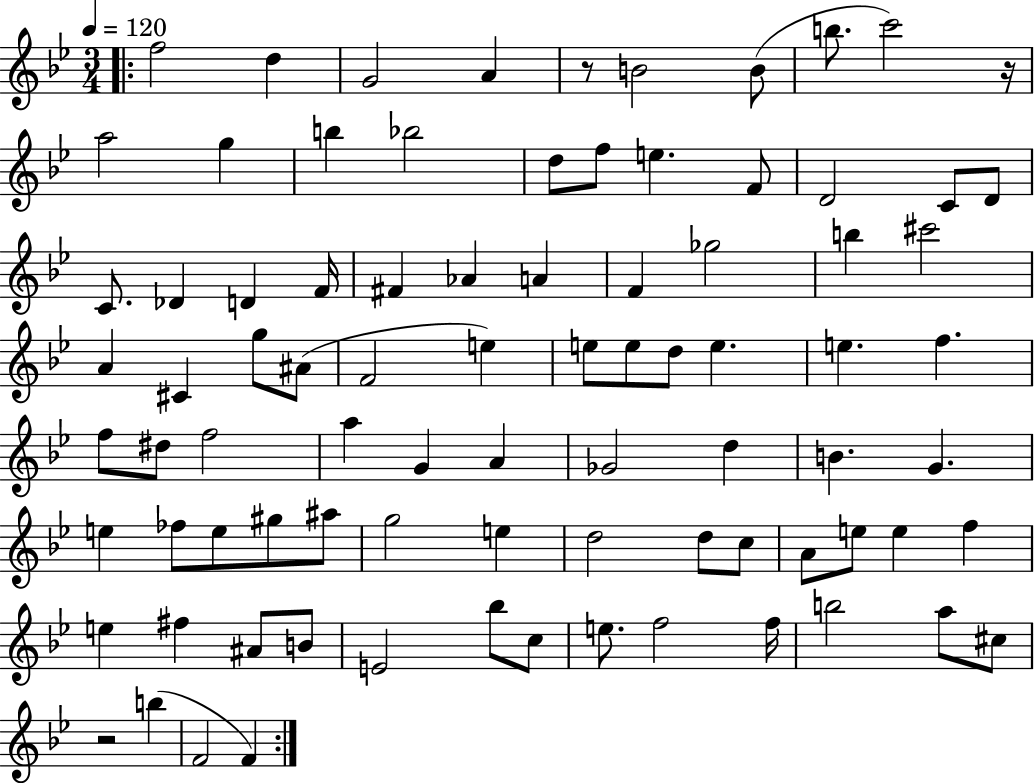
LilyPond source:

{
  \clef treble
  \numericTimeSignature
  \time 3/4
  \key bes \major
  \tempo 4 = 120
  \repeat volta 2 { \bar ".|:" f''2 d''4 | g'2 a'4 | r8 b'2 b'8( | b''8. c'''2) r16 | \break a''2 g''4 | b''4 bes''2 | d''8 f''8 e''4. f'8 | d'2 c'8 d'8 | \break c'8. des'4 d'4 f'16 | fis'4 aes'4 a'4 | f'4 ges''2 | b''4 cis'''2 | \break a'4 cis'4 g''8 ais'8( | f'2 e''4) | e''8 e''8 d''8 e''4. | e''4. f''4. | \break f''8 dis''8 f''2 | a''4 g'4 a'4 | ges'2 d''4 | b'4. g'4. | \break e''4 fes''8 e''8 gis''8 ais''8 | g''2 e''4 | d''2 d''8 c''8 | a'8 e''8 e''4 f''4 | \break e''4 fis''4 ais'8 b'8 | e'2 bes''8 c''8 | e''8. f''2 f''16 | b''2 a''8 cis''8 | \break r2 b''4( | f'2 f'4) | }
}